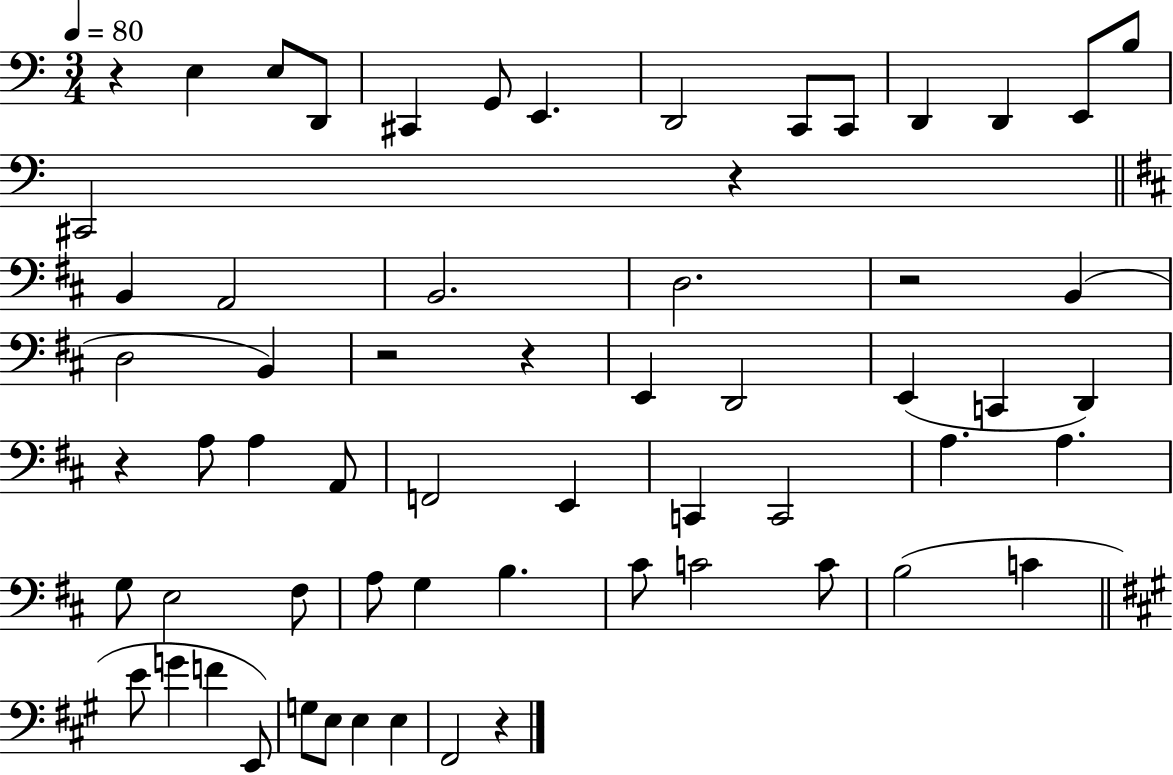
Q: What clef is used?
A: bass